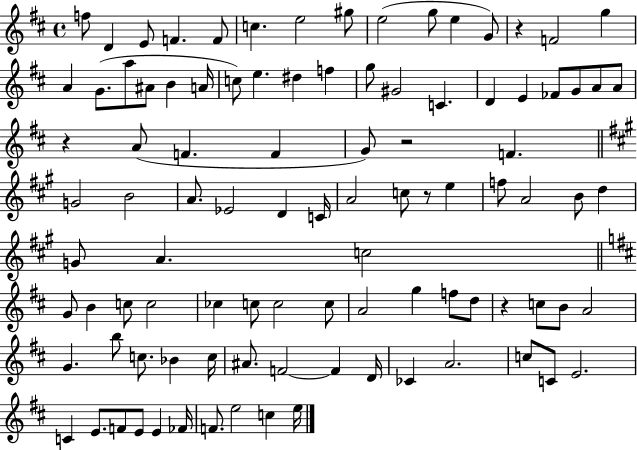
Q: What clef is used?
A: treble